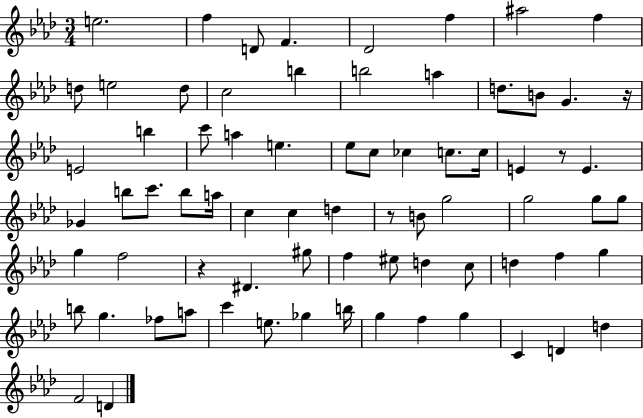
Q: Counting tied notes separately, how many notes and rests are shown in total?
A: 74